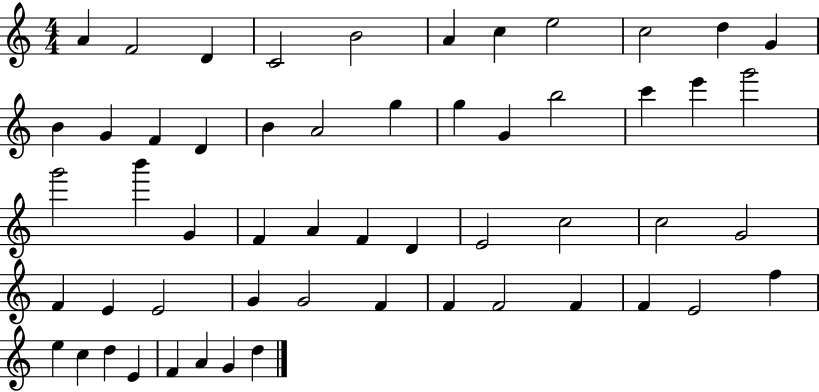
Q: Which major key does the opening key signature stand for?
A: C major